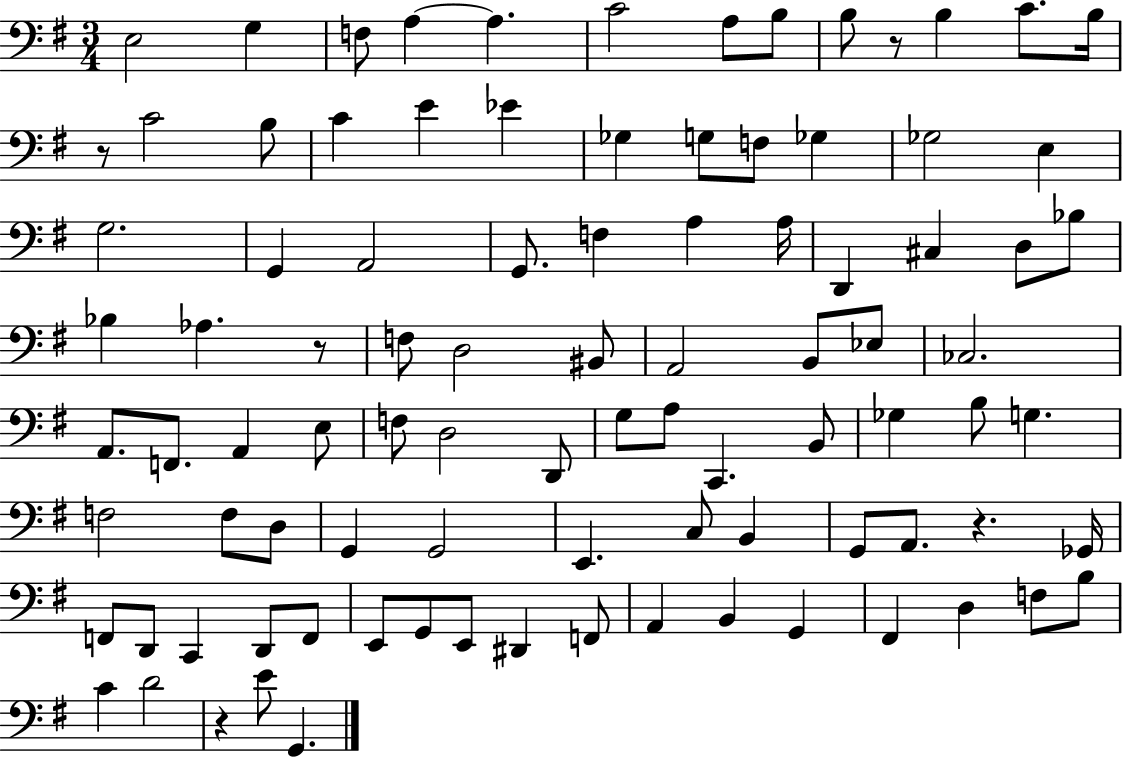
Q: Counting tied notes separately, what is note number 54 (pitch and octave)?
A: B2